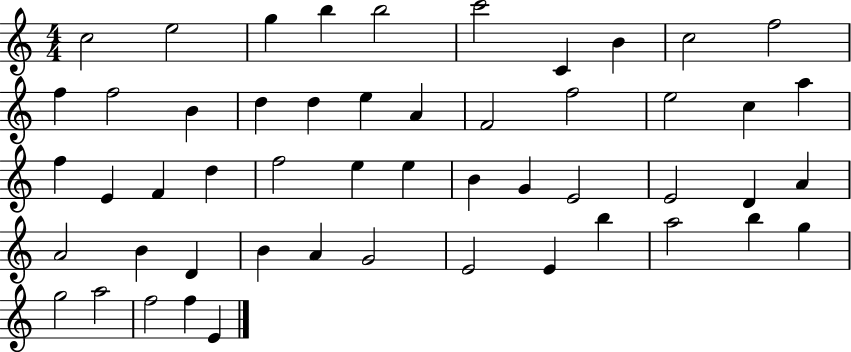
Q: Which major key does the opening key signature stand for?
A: C major